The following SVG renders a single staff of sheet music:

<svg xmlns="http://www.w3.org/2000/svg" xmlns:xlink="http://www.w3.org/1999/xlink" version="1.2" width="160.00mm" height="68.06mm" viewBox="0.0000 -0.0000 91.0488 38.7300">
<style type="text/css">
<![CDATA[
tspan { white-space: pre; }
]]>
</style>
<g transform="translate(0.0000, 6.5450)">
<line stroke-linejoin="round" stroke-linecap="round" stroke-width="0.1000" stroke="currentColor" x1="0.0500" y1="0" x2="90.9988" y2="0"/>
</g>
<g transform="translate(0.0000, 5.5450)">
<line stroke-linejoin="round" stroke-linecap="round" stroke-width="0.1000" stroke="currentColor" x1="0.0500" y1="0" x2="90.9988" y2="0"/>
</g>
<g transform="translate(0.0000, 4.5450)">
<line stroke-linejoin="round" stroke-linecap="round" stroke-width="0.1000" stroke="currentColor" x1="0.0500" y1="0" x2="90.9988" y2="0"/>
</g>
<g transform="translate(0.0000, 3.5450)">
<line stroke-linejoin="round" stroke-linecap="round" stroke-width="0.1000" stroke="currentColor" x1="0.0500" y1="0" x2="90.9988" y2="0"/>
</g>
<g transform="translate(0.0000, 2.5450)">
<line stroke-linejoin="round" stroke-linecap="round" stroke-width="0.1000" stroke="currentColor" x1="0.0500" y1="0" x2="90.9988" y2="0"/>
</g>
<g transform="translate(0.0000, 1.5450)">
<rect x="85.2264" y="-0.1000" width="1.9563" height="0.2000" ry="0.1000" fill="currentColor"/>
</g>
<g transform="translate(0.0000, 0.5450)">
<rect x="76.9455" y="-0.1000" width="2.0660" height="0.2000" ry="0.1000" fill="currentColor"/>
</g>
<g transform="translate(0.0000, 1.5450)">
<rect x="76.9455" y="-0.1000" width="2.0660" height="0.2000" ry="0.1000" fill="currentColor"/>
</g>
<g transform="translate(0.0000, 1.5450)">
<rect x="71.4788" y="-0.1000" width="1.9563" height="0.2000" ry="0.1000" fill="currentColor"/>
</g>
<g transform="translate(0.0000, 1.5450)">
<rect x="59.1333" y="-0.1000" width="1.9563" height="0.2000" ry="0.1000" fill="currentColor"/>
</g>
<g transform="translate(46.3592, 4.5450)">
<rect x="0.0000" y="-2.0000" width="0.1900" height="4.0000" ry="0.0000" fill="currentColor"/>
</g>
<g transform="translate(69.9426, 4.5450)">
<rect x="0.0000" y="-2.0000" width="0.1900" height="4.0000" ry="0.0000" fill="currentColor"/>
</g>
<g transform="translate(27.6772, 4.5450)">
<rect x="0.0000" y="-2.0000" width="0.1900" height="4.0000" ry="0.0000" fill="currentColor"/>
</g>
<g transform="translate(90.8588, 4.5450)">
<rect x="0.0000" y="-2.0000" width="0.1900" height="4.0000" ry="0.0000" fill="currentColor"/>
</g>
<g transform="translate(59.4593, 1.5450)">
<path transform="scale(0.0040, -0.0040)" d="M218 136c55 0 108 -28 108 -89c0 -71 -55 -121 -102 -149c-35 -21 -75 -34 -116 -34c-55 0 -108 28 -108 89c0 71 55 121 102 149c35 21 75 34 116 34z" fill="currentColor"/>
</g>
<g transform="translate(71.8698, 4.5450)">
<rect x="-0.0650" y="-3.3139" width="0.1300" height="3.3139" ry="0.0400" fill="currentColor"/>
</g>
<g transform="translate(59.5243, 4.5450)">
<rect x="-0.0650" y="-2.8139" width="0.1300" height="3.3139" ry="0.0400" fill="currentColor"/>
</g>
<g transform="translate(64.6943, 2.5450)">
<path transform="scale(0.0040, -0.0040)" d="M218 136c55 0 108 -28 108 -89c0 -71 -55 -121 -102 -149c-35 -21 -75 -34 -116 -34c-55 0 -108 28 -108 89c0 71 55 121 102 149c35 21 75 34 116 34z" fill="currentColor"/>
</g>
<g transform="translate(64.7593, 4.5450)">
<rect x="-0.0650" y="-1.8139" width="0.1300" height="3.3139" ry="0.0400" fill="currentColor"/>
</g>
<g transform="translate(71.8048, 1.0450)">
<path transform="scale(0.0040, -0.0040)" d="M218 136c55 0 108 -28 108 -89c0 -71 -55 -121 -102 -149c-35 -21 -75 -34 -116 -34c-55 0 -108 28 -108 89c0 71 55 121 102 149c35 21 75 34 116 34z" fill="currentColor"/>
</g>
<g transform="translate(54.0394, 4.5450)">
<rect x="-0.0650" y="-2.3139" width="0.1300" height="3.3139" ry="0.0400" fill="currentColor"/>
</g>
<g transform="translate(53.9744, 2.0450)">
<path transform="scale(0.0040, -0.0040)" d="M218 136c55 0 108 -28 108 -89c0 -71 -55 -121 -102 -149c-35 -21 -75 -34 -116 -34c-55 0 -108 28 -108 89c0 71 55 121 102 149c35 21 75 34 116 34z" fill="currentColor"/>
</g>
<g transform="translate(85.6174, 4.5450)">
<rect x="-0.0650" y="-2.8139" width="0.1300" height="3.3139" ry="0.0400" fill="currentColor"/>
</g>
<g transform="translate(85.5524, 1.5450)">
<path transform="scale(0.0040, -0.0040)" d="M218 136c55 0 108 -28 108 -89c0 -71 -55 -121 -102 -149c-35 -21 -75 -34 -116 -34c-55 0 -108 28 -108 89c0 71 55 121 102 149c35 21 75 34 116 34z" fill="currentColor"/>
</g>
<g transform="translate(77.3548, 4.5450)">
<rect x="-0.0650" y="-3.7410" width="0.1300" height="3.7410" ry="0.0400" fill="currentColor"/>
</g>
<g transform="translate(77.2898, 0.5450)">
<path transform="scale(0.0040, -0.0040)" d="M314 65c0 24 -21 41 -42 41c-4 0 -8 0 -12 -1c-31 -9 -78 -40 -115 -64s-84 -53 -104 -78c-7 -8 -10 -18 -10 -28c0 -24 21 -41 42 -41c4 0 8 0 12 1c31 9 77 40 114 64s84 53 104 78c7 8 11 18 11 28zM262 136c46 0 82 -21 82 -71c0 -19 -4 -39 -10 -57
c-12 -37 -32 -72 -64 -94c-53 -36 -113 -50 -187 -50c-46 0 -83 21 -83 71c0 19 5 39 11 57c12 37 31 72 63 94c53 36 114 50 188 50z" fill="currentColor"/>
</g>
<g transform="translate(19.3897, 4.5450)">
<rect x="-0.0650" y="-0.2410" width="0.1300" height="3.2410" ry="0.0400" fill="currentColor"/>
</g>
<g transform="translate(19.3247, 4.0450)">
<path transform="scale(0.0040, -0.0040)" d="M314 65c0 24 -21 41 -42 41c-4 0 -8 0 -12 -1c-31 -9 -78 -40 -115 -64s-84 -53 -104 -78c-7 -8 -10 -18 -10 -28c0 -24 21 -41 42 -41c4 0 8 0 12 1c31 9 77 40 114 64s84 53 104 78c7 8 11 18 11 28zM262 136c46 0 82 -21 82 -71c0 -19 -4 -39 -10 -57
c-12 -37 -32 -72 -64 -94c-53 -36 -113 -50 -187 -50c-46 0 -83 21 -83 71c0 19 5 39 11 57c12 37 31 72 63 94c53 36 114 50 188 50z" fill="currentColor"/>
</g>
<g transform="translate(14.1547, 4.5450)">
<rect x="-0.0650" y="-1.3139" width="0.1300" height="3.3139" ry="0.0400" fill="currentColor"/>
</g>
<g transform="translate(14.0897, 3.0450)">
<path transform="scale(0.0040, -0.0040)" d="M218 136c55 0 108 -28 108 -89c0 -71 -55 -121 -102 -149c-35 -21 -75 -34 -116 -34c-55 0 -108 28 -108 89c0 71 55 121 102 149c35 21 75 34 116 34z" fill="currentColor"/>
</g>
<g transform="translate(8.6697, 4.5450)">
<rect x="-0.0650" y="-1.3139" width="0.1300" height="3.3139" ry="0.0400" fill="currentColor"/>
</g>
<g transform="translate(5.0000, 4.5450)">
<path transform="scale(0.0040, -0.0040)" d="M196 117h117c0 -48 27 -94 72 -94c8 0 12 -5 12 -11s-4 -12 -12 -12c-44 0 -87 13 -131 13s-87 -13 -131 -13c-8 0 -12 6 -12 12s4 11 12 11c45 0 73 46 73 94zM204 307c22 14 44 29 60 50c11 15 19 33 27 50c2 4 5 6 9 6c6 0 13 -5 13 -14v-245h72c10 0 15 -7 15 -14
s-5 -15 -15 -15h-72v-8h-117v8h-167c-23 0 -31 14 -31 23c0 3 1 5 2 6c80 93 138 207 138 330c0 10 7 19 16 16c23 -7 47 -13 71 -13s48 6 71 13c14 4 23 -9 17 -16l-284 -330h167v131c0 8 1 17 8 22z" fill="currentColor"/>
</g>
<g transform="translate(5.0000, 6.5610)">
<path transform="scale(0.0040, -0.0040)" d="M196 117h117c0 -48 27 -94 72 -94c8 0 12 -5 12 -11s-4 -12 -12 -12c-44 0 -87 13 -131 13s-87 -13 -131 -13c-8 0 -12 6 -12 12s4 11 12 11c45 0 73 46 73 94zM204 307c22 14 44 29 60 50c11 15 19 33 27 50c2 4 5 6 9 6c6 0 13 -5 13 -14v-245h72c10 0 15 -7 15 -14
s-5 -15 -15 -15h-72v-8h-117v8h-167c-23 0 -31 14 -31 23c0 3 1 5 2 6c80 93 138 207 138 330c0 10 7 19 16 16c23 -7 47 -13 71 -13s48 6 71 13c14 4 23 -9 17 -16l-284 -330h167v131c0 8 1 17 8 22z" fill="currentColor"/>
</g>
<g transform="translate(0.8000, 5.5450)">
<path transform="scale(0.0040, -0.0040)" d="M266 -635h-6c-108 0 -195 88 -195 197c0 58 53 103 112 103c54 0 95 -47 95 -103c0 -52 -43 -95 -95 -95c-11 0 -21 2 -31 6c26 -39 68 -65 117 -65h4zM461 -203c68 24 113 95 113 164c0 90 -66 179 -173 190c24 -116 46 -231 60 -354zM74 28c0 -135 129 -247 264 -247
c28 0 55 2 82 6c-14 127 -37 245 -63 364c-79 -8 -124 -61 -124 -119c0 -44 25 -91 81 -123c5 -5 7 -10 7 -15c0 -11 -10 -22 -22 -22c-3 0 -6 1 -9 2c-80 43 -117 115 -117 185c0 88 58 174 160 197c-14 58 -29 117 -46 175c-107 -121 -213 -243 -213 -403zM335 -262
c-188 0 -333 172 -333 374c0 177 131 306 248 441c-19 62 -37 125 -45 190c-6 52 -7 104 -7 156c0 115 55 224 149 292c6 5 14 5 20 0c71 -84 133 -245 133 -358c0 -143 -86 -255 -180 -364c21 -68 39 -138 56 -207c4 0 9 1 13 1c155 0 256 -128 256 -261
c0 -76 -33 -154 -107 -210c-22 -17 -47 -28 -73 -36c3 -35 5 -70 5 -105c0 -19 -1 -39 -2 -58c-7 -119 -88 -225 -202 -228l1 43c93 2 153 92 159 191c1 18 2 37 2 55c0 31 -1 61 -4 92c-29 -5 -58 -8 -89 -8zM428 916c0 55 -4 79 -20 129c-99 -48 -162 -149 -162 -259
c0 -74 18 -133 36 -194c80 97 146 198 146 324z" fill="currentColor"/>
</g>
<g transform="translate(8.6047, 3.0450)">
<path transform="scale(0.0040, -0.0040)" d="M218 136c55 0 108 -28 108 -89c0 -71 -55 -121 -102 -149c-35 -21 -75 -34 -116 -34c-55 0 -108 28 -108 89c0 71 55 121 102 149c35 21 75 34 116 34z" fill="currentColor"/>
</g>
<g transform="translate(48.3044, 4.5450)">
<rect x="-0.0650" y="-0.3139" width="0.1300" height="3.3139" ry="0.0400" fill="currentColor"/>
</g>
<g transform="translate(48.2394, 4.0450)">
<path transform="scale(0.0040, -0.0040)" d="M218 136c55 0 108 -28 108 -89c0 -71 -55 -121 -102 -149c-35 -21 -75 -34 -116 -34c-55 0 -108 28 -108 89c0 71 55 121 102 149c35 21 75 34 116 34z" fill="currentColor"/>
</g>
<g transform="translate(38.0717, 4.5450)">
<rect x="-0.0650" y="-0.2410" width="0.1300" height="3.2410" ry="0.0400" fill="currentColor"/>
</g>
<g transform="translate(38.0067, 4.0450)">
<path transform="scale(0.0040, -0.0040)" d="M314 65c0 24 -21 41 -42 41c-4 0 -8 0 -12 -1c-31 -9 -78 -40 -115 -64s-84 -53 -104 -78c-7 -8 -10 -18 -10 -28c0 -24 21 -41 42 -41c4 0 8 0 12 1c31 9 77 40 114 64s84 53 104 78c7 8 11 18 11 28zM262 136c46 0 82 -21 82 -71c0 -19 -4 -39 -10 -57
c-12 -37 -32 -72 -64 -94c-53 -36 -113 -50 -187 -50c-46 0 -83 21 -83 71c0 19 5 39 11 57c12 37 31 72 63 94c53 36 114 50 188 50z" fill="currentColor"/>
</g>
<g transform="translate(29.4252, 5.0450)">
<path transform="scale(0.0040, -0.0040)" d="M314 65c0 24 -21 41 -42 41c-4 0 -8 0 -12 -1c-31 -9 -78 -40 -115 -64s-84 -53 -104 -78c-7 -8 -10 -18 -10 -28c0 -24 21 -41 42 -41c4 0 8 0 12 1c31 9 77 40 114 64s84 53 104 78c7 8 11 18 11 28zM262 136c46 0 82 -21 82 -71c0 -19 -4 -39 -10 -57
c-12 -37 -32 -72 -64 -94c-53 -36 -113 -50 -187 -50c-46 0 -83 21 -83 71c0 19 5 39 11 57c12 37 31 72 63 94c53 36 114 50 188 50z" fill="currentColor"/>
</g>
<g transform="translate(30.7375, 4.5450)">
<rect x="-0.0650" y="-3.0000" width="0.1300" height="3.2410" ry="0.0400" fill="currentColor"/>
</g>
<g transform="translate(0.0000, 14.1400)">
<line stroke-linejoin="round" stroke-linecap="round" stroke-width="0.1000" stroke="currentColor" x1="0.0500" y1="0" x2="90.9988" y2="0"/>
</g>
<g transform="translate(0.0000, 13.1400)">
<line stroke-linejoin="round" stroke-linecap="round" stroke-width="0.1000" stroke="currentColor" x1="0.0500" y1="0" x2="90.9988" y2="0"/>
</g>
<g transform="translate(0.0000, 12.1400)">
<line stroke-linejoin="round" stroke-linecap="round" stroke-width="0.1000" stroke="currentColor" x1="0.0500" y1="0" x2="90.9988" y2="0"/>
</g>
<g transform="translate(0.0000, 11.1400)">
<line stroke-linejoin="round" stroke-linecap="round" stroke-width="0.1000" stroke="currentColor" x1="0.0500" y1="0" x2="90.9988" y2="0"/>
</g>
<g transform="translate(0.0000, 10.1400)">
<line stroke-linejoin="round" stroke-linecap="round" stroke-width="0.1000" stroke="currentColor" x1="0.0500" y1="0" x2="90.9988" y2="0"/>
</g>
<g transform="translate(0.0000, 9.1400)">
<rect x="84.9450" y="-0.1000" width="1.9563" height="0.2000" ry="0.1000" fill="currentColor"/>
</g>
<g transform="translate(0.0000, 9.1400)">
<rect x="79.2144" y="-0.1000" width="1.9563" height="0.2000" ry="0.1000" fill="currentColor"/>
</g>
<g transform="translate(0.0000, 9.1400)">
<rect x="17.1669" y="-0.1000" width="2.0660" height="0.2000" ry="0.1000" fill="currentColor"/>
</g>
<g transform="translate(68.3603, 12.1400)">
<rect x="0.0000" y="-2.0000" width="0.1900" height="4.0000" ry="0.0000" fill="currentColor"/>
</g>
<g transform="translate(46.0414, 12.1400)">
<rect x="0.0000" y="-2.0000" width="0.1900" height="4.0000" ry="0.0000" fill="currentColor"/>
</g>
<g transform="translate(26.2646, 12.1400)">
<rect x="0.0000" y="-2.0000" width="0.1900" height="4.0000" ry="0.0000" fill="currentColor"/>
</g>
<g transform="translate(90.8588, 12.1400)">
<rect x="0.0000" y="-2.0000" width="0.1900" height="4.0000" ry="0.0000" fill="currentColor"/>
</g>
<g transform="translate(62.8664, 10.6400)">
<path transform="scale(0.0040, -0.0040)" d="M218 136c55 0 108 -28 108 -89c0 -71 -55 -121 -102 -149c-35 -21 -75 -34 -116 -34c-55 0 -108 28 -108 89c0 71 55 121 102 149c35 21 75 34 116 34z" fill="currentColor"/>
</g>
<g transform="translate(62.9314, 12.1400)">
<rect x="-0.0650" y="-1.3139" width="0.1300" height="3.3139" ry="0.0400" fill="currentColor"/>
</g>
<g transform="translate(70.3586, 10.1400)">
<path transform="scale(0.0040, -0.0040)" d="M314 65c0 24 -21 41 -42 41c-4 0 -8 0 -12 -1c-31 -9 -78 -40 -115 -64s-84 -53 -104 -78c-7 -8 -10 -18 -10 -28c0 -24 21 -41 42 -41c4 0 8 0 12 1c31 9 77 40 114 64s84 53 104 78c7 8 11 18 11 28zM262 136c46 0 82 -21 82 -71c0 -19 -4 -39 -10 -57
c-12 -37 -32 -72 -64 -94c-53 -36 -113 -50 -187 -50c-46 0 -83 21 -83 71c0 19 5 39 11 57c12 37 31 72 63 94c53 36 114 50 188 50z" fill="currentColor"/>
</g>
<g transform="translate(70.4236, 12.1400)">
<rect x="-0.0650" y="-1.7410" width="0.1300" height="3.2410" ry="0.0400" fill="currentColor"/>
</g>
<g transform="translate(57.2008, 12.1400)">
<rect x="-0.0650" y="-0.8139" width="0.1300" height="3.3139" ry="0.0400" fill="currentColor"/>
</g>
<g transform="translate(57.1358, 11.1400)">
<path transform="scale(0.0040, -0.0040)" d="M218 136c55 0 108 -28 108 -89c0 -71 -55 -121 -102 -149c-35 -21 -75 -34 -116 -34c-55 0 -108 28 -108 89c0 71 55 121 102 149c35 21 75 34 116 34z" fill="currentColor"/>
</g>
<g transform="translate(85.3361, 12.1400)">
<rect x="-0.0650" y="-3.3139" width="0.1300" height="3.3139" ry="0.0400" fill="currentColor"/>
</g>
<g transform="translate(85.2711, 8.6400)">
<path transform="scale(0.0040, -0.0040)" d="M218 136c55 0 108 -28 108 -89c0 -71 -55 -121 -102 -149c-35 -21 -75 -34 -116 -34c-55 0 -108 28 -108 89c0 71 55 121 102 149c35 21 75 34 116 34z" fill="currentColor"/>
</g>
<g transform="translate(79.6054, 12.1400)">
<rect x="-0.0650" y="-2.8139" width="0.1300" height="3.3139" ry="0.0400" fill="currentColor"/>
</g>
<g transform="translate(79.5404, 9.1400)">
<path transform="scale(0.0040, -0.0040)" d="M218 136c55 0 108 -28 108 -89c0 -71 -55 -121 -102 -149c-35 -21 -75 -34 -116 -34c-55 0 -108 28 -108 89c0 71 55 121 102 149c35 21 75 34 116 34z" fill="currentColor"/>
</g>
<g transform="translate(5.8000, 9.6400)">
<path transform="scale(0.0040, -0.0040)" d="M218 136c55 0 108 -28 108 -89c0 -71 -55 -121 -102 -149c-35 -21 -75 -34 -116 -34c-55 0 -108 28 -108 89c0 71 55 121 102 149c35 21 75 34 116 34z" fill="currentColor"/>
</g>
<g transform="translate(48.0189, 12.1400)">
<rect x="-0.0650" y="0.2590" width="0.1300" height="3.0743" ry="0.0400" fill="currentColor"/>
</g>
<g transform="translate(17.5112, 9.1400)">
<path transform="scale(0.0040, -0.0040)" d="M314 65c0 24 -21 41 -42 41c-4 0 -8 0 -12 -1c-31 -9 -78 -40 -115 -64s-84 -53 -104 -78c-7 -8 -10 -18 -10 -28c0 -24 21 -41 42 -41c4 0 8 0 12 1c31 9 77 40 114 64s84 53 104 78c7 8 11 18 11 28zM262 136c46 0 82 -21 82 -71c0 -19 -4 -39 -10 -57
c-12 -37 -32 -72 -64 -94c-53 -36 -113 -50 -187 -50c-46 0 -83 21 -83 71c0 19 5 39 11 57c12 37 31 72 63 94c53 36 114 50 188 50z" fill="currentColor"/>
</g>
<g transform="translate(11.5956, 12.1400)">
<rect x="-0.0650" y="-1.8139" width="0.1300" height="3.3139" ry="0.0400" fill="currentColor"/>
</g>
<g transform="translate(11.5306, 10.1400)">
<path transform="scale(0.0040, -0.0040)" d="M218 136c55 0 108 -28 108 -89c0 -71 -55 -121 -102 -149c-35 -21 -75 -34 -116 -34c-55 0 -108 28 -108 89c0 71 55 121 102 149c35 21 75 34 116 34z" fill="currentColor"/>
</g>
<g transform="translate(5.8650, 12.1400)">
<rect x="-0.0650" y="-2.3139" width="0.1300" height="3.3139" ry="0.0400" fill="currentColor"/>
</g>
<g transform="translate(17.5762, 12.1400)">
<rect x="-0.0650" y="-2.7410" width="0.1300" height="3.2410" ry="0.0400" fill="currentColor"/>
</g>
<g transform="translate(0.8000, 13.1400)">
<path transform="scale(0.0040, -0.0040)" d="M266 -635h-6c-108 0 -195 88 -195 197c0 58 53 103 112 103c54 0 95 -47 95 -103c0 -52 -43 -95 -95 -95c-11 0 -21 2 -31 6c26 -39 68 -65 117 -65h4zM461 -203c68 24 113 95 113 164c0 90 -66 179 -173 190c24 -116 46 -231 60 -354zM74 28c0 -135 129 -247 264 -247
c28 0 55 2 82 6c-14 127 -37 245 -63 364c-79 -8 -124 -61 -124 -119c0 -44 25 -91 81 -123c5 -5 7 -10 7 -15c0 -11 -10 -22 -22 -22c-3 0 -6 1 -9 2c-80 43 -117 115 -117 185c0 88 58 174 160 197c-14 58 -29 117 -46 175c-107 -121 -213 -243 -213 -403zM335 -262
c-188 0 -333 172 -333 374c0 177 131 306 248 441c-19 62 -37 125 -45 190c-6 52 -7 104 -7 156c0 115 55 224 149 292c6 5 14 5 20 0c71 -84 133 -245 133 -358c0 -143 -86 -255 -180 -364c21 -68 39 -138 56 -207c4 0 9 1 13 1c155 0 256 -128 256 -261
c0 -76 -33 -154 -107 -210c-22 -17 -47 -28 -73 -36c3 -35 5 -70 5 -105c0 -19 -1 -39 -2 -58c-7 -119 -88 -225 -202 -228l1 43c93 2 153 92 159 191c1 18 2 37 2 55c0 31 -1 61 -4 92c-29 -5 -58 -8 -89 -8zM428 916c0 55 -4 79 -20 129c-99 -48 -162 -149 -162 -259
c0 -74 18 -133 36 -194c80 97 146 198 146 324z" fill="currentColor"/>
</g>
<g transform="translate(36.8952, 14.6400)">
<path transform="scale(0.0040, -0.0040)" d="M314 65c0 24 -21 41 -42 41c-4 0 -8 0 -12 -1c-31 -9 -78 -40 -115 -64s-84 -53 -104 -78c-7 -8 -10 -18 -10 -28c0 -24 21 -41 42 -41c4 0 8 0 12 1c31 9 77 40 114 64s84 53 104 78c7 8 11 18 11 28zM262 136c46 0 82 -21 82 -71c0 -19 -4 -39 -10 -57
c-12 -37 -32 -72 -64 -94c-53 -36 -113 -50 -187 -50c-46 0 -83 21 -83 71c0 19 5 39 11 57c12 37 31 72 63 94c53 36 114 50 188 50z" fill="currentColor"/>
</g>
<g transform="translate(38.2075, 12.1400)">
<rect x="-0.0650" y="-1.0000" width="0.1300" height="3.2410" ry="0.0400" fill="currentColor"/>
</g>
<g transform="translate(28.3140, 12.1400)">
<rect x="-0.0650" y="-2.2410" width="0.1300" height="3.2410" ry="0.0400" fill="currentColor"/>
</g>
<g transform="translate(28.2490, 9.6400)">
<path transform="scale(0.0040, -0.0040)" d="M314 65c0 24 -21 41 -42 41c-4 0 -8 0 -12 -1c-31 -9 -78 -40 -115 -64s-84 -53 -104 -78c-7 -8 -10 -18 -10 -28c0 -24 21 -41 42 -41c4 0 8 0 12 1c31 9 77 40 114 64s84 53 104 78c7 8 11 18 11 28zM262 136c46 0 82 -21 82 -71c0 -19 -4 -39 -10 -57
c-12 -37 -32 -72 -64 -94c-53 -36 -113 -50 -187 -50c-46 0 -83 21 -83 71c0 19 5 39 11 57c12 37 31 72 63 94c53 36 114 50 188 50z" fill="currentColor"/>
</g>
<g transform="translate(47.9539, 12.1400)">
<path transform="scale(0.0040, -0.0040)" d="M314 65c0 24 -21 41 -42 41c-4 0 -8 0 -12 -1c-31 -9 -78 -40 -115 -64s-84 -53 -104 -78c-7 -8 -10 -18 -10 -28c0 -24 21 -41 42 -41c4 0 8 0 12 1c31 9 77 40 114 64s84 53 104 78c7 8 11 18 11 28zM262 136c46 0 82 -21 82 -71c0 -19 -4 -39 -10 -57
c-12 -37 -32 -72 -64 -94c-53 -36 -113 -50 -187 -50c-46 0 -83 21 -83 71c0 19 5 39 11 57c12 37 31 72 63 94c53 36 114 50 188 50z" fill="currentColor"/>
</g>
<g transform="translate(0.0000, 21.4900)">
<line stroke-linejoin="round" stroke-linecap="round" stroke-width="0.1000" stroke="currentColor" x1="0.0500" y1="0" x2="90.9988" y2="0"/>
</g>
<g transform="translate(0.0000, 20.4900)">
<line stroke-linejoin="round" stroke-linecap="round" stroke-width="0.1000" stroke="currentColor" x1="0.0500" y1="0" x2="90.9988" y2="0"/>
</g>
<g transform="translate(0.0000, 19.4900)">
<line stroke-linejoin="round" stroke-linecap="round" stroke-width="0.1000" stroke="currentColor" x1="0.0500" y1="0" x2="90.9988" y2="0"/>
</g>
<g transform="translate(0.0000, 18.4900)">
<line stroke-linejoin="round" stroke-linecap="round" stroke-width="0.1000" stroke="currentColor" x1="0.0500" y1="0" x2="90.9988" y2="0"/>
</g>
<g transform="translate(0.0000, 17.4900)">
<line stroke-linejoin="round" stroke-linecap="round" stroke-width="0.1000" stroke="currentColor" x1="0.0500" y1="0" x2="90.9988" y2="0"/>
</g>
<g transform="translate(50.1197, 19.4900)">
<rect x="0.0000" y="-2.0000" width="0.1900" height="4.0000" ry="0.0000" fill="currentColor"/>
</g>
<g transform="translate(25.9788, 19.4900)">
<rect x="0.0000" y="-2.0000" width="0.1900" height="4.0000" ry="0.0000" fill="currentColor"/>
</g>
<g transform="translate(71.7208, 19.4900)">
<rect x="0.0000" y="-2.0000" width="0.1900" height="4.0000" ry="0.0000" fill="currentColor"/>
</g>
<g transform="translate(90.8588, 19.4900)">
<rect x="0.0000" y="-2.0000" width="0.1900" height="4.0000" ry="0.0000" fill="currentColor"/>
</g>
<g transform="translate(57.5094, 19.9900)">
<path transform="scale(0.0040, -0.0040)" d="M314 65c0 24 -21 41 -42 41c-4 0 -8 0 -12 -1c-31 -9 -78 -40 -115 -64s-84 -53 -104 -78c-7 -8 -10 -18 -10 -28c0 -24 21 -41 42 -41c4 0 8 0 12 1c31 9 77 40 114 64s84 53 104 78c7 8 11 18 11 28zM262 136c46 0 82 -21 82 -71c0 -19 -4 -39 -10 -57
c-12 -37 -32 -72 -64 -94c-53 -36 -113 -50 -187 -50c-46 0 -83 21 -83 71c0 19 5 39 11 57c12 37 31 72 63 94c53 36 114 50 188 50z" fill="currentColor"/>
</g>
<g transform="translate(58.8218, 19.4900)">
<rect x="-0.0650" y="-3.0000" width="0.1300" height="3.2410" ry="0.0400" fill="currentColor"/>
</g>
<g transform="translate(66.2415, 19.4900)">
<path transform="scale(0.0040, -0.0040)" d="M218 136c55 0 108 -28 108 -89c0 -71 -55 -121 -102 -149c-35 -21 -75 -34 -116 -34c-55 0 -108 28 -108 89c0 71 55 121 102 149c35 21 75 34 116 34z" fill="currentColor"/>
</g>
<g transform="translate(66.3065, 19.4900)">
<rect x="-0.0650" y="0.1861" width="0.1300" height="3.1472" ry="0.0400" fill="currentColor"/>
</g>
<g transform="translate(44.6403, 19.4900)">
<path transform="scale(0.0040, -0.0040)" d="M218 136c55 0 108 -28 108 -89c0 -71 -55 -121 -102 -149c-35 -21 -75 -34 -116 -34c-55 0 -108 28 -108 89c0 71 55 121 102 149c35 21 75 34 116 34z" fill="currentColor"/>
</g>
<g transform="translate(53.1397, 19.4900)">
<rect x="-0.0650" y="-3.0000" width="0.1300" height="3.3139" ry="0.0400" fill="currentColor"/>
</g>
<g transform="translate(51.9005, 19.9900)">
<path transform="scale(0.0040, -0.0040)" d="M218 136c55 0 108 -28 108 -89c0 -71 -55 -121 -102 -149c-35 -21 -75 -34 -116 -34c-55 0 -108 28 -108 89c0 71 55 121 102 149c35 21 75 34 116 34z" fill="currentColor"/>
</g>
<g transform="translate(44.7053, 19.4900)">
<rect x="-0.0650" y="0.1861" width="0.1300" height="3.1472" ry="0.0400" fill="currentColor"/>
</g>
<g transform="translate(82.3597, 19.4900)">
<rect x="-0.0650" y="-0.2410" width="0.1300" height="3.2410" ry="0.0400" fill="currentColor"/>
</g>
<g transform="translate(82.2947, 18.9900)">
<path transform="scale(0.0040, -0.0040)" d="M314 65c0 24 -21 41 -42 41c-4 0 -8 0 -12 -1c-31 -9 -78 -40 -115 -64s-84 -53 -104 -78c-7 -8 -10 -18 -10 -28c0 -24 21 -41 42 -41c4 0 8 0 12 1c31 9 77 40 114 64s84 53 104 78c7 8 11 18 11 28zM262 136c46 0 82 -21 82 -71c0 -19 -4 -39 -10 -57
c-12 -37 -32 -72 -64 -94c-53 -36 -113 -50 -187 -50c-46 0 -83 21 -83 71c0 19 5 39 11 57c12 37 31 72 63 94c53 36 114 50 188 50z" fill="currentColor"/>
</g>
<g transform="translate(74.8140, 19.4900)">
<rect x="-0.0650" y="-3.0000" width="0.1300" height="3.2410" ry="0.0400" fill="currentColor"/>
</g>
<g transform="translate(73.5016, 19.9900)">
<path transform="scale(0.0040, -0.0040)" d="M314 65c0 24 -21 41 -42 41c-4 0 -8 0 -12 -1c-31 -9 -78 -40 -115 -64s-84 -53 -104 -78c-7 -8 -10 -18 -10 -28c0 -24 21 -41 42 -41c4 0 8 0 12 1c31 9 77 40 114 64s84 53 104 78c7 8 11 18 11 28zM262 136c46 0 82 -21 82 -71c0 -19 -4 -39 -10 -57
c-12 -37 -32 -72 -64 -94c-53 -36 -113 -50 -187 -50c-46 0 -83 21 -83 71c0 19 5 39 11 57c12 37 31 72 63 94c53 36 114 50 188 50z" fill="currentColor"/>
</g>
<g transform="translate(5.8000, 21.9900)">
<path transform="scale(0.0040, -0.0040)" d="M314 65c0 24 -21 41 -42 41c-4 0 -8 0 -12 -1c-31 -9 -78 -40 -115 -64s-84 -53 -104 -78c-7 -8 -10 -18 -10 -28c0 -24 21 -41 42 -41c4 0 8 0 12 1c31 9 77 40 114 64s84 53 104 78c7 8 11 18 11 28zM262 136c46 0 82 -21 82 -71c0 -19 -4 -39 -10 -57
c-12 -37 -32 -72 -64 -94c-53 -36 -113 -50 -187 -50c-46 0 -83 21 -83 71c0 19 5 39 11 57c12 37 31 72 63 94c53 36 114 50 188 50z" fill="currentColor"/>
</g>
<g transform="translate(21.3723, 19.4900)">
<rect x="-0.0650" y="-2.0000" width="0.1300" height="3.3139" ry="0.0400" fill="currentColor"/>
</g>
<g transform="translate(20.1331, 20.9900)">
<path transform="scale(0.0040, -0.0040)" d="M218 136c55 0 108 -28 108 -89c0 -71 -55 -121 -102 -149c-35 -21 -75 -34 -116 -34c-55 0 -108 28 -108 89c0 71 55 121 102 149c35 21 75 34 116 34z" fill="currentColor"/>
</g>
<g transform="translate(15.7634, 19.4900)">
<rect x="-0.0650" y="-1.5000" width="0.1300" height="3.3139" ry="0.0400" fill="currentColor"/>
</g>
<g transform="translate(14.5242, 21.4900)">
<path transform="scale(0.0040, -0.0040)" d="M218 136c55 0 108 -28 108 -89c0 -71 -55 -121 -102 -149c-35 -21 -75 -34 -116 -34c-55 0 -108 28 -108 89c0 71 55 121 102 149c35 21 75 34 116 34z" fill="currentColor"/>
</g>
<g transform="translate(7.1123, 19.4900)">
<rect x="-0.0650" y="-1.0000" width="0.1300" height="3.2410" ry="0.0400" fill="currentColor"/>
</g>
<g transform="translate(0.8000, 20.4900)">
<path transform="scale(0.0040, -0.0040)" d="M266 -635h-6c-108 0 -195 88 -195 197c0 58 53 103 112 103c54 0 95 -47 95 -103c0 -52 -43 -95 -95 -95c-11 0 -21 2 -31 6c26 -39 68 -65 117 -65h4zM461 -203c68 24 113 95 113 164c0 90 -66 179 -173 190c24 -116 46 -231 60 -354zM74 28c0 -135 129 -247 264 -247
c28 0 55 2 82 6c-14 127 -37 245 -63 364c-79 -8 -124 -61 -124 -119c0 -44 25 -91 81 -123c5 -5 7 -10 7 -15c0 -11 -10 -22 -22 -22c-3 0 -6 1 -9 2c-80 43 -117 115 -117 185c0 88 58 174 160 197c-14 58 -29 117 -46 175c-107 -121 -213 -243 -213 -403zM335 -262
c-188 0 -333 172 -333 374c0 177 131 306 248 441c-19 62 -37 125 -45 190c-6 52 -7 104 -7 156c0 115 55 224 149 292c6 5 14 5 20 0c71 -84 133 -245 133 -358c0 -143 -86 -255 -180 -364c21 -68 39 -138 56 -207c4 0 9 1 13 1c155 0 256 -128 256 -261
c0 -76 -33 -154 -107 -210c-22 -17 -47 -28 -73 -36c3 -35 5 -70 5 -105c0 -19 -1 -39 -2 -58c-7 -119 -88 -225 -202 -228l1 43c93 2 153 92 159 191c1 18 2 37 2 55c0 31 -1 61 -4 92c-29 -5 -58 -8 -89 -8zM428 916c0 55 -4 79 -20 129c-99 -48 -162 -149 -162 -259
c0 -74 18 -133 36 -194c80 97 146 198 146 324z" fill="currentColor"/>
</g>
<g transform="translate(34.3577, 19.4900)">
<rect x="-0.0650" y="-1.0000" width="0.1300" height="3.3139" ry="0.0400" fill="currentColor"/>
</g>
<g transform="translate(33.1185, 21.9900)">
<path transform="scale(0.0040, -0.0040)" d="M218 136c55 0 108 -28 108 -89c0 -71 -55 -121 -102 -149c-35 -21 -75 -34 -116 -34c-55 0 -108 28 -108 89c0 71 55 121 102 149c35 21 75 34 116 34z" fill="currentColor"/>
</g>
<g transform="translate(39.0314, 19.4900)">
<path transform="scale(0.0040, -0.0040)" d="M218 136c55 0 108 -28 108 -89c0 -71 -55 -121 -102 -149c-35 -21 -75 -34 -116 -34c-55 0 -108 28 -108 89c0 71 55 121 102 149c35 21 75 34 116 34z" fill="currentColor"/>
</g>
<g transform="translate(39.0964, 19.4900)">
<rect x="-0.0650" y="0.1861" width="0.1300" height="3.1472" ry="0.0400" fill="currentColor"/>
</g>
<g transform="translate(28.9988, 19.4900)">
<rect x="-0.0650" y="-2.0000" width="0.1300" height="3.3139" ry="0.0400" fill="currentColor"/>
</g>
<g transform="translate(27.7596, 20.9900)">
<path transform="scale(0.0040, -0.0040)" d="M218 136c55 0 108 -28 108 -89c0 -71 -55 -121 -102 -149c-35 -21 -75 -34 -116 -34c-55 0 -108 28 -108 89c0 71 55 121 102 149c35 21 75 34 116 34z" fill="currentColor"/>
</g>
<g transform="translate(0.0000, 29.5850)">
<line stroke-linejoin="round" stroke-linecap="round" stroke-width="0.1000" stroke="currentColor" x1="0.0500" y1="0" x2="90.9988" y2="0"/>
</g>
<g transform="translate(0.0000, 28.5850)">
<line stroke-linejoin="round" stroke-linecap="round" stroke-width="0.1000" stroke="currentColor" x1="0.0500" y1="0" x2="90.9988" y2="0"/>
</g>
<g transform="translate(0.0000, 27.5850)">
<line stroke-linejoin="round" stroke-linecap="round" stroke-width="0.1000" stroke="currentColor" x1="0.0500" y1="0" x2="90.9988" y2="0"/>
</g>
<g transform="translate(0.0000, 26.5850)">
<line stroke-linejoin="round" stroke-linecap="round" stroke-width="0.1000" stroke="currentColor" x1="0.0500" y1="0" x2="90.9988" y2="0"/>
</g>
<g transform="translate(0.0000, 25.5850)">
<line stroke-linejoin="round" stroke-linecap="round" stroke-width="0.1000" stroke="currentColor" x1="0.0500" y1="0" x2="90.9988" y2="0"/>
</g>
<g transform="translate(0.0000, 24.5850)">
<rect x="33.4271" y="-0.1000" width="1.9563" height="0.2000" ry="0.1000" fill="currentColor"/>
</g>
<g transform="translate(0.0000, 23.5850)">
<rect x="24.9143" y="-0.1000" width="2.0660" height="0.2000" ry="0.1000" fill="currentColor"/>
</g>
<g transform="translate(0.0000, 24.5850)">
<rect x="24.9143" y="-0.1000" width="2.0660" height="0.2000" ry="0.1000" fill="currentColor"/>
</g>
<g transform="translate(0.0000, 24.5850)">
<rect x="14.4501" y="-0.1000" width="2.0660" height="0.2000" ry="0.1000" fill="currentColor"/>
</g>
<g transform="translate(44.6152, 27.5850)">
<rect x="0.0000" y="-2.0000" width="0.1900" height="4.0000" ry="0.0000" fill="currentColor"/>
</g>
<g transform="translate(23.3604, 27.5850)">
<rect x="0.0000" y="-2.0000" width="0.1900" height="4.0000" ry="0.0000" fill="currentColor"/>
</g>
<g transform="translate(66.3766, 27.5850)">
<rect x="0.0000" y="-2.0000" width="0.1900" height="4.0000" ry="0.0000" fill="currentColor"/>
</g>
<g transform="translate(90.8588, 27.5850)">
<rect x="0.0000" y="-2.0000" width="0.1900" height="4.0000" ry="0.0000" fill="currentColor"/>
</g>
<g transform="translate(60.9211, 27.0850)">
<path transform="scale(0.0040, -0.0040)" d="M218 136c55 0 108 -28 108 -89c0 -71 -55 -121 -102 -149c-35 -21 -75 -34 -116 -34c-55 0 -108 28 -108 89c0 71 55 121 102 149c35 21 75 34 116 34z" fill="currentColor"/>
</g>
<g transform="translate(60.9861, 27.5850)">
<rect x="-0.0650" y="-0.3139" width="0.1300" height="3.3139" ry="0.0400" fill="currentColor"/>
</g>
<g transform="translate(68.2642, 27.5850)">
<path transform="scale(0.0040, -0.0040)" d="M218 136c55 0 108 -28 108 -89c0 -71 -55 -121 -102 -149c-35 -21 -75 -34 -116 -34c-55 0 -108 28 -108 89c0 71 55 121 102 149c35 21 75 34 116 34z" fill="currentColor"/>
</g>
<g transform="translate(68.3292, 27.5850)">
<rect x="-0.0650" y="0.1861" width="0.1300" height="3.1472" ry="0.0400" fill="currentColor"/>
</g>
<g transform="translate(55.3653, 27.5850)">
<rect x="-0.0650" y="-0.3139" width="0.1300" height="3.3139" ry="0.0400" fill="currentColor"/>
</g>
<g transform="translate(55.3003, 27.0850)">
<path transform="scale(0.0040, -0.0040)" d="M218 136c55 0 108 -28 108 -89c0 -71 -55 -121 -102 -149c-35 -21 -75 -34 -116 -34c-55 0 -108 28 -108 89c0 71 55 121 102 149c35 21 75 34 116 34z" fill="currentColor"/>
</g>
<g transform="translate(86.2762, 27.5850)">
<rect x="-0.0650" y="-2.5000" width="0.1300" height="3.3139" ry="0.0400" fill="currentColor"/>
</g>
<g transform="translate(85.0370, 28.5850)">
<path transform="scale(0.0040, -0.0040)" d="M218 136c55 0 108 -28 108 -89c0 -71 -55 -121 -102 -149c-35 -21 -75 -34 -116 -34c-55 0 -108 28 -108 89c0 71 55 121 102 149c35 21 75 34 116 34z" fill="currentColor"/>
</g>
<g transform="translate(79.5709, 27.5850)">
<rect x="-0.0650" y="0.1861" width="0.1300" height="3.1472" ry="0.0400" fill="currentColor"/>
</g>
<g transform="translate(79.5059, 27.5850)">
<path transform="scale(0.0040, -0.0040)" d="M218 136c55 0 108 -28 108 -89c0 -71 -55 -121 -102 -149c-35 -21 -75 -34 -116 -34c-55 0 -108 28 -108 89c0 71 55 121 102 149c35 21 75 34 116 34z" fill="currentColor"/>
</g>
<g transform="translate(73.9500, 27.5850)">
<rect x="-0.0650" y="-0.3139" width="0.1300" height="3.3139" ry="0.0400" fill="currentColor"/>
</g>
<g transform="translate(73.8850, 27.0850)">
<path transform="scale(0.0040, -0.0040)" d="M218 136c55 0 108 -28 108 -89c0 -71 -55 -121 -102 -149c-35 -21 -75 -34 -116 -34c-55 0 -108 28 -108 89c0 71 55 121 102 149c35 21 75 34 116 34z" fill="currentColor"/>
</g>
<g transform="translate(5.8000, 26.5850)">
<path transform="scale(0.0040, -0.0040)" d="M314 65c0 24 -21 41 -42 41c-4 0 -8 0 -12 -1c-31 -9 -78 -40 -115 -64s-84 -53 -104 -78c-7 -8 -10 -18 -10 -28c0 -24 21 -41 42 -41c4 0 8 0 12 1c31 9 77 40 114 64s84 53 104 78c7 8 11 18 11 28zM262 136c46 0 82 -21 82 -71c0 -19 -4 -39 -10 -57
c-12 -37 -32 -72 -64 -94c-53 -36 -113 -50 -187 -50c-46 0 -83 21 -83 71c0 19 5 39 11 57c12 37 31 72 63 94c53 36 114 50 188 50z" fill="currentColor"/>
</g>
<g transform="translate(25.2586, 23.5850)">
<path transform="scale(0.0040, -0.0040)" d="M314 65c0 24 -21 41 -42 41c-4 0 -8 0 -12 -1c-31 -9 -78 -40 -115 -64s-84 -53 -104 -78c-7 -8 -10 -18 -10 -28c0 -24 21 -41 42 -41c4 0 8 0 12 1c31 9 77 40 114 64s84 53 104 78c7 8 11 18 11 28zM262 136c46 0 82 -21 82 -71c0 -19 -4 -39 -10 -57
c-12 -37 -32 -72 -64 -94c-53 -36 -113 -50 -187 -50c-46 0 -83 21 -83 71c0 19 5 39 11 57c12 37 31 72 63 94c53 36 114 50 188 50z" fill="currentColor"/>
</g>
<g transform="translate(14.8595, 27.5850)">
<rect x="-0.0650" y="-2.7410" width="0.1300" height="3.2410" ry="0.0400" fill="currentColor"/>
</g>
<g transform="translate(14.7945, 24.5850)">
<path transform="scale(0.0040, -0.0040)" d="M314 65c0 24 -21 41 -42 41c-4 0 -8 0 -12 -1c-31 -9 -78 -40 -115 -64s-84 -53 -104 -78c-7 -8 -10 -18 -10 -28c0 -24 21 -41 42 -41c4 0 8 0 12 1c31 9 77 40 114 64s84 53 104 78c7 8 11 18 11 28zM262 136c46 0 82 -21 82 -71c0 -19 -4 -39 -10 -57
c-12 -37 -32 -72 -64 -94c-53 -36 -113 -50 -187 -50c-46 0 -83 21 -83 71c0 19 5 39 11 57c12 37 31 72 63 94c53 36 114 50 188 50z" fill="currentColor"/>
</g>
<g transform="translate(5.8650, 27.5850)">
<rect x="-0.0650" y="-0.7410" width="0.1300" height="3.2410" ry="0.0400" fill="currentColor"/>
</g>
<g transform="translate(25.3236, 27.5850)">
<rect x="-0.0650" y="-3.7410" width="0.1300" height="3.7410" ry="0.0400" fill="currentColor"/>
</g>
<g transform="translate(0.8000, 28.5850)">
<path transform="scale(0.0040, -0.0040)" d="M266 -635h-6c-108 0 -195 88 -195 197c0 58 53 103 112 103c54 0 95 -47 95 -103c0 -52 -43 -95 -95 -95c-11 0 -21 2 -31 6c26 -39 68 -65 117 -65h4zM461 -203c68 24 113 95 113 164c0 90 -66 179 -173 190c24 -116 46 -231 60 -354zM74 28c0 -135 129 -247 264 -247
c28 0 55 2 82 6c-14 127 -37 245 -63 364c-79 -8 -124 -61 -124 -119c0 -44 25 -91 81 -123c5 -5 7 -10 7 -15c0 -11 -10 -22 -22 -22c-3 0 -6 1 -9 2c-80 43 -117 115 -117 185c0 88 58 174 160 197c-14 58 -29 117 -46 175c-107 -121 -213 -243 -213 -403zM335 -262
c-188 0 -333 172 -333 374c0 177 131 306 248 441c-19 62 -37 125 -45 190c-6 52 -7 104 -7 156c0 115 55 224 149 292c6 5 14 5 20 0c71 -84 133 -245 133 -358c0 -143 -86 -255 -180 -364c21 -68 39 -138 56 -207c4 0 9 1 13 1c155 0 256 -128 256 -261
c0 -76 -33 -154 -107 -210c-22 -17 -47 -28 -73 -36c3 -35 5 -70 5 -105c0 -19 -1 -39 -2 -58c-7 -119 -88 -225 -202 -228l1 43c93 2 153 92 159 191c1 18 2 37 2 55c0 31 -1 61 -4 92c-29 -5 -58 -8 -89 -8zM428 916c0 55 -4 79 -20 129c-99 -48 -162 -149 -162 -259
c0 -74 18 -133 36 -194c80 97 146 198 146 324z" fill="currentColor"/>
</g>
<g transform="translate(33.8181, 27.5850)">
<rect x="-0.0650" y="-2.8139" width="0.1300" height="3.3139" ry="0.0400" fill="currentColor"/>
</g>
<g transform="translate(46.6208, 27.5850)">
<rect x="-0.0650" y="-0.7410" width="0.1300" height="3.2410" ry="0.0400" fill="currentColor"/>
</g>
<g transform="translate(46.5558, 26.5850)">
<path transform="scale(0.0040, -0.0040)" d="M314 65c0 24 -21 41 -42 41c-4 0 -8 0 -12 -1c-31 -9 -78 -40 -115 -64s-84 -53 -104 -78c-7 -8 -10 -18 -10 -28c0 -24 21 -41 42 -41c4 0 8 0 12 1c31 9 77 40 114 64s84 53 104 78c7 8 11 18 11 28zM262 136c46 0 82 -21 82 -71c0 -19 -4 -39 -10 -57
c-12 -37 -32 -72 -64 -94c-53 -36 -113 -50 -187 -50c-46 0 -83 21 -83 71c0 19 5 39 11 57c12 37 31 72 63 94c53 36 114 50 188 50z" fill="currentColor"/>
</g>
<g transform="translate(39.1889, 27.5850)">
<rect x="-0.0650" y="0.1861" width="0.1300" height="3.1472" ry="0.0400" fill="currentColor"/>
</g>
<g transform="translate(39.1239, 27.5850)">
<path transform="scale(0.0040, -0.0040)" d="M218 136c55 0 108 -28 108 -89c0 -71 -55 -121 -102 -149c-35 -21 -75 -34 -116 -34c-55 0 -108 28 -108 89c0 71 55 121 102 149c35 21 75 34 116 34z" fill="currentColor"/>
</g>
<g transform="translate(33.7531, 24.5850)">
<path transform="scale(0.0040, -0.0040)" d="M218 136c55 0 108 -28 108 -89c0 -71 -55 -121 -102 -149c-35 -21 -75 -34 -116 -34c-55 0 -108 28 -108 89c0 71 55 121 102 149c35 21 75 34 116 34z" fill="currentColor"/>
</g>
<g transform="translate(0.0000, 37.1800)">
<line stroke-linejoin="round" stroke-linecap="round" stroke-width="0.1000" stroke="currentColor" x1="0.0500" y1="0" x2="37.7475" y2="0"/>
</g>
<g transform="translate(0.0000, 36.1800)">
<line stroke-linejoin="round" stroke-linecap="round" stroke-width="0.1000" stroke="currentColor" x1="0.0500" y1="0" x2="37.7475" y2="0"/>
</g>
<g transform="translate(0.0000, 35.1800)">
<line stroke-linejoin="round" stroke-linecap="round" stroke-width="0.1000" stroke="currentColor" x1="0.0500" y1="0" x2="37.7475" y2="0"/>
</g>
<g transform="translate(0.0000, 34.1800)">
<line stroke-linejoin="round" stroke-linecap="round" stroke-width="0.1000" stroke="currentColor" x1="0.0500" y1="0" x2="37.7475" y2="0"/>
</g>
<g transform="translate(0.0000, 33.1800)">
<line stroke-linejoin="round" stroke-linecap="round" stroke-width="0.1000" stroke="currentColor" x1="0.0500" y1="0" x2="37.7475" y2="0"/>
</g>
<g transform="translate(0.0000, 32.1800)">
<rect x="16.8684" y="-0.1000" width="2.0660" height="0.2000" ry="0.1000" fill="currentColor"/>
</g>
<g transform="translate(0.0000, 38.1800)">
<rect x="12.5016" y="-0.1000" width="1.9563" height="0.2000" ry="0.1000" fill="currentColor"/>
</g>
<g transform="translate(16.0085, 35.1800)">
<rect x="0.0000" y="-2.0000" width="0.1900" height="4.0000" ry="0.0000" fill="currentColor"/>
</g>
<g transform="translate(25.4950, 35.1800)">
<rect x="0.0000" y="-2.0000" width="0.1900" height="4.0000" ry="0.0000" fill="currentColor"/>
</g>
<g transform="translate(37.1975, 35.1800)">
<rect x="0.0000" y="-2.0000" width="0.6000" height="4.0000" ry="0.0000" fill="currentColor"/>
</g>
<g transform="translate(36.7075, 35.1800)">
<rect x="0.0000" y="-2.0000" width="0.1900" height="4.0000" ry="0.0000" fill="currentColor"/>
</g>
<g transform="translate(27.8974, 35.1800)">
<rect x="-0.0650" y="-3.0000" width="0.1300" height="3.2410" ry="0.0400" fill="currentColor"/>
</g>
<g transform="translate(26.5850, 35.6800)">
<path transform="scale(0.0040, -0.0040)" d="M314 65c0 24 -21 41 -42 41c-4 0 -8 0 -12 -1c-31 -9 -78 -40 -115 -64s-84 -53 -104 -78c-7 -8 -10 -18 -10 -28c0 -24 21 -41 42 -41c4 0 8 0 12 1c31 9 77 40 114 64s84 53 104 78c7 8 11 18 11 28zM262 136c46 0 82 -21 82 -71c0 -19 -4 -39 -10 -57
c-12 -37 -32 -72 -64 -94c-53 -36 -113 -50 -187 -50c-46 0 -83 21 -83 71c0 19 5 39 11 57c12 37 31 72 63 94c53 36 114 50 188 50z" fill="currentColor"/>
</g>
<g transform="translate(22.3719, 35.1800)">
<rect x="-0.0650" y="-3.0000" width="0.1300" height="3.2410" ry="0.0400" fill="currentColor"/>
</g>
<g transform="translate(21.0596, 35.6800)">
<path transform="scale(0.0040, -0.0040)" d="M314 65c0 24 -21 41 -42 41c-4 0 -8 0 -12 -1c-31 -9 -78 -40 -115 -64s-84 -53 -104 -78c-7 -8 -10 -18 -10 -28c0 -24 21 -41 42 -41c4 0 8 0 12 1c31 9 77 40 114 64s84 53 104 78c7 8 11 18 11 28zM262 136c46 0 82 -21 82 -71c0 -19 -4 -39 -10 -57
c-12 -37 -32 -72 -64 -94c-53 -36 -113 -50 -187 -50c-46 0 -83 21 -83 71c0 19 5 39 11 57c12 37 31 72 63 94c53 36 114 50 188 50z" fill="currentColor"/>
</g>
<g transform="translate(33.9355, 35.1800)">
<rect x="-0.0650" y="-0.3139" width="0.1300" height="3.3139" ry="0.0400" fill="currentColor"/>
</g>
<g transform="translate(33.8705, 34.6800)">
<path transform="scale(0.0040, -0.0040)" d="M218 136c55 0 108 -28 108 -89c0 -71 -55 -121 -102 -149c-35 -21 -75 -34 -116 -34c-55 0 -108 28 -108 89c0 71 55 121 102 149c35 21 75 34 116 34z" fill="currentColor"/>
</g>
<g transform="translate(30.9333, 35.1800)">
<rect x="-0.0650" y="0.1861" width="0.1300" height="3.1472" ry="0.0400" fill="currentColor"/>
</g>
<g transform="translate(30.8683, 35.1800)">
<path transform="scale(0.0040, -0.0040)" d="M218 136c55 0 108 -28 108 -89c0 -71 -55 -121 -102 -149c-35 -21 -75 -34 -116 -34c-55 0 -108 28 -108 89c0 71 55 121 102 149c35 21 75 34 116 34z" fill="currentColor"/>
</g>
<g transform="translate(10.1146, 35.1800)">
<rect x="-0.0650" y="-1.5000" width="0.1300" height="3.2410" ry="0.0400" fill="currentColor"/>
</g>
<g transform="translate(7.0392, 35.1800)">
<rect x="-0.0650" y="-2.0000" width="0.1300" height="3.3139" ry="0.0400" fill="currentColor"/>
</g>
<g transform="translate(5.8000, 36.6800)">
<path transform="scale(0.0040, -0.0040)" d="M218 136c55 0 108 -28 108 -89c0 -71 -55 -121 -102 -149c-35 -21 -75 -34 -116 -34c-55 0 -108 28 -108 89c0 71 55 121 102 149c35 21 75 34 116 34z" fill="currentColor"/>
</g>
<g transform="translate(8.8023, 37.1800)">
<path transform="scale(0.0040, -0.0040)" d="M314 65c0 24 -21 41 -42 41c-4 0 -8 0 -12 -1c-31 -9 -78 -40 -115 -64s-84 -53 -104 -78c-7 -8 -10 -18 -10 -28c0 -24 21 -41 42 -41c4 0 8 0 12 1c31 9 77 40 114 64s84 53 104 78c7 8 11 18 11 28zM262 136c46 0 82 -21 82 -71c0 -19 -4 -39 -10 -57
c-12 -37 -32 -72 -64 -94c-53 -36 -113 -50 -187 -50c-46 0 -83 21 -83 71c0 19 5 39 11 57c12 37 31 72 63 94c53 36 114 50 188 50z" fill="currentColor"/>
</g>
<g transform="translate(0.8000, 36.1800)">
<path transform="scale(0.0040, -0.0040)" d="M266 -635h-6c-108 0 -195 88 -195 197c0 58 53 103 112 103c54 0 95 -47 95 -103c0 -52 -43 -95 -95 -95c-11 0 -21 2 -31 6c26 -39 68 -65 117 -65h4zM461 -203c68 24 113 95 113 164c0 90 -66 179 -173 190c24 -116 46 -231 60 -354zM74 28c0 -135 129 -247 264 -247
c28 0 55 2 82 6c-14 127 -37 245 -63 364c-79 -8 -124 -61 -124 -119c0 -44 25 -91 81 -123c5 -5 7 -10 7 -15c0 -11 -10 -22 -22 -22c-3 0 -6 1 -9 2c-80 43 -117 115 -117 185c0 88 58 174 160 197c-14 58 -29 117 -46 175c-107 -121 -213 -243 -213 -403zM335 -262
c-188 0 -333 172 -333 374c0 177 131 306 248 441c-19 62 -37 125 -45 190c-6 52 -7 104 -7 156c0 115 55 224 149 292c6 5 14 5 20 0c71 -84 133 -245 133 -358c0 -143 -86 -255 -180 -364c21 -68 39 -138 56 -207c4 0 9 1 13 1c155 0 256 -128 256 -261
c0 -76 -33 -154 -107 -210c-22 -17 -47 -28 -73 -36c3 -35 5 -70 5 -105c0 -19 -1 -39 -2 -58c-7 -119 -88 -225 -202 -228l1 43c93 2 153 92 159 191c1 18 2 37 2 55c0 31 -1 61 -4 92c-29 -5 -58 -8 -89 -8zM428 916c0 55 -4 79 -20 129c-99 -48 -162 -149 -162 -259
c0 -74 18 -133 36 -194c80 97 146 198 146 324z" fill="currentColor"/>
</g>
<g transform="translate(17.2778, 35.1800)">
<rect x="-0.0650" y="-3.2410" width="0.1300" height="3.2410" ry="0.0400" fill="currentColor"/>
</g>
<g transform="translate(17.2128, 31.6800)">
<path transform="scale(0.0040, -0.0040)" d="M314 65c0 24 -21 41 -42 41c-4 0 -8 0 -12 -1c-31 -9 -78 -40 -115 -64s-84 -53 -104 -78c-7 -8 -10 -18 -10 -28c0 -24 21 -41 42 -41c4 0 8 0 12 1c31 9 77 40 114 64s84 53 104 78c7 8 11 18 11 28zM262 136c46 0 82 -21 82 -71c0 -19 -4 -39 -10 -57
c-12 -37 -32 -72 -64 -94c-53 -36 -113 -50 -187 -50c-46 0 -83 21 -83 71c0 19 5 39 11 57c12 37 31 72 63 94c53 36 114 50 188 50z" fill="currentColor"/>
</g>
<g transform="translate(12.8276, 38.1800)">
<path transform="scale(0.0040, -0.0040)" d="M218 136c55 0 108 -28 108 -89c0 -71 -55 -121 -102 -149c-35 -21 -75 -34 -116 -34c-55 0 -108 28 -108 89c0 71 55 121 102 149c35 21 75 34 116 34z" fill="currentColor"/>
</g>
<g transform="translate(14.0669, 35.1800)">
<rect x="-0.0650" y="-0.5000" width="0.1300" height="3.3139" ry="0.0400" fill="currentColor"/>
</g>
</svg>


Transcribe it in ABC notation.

X:1
T:
M:4/4
L:1/8
K:C
e2 e2 c4 | A4 c4 | c2 g2 a2 f2 | b2 c'4 a2 |
g2 f2 a4 | g4 D4 | B4 d2 e2 | f4 a2 b2 |
D4 E2 F2 | F2 D2 B2 B2 | A2 A4 B2 | A4 c4 |
d4 a4 | c'4 a2 B2 | d4 c2 c2 | B2 c2 B2 G2 |
F2 E4 C2 | b4 A4 | A4 B2 c2 |]